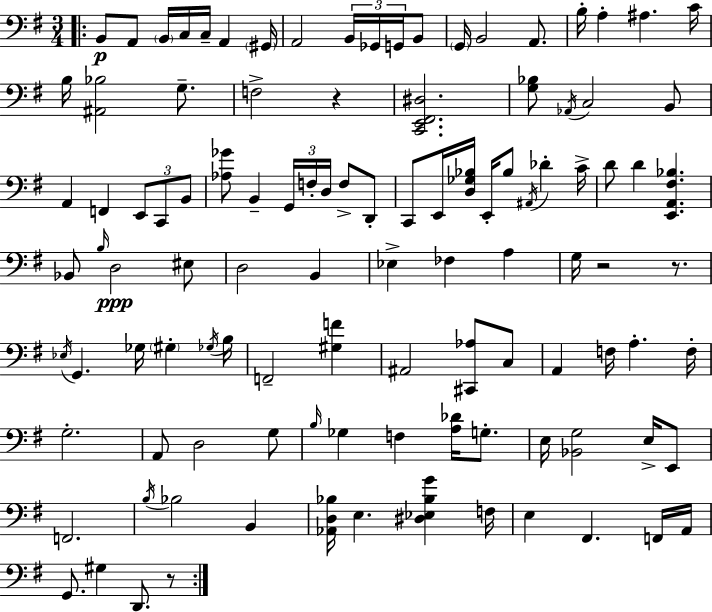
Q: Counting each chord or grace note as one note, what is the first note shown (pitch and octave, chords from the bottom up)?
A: B2